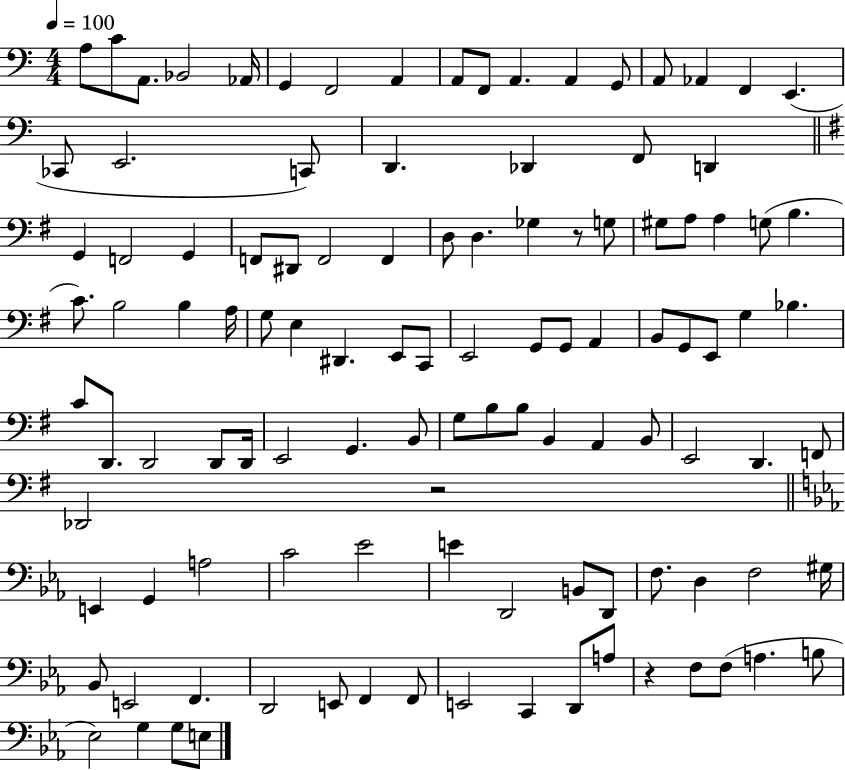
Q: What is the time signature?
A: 4/4